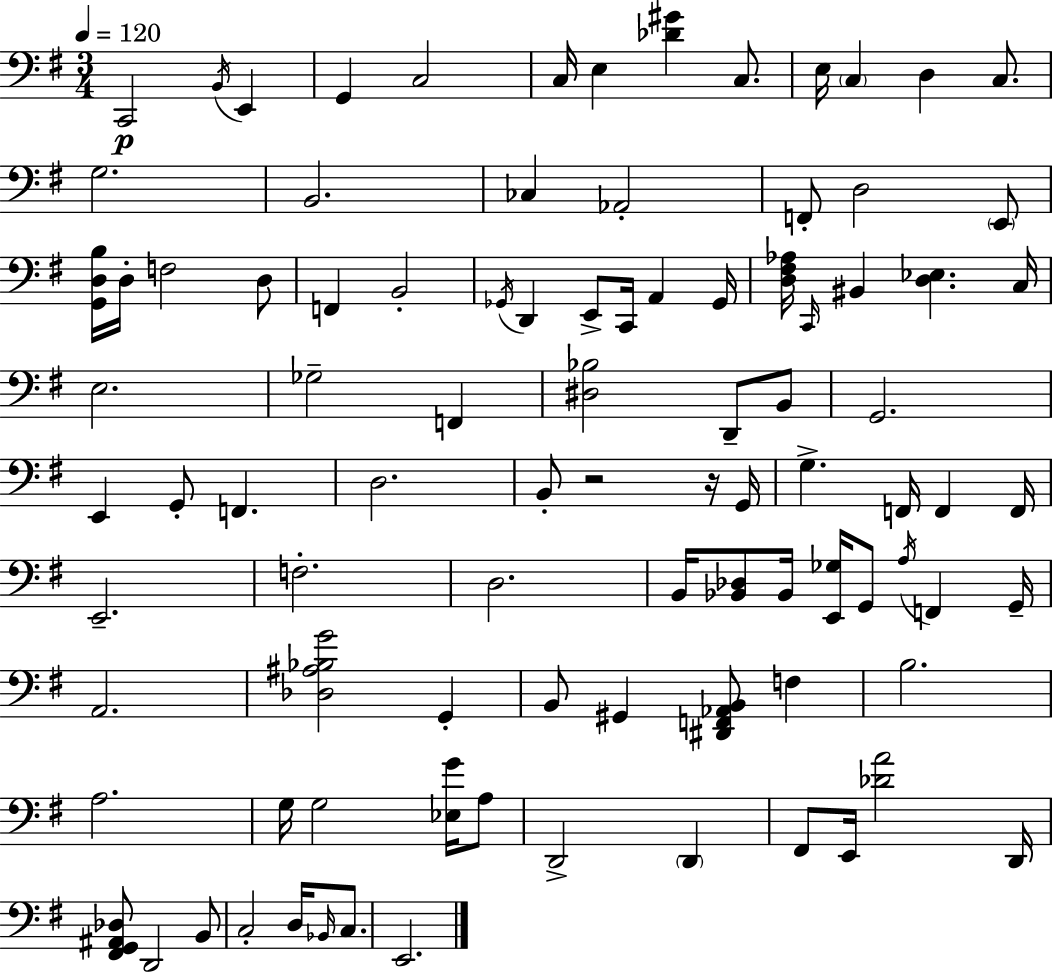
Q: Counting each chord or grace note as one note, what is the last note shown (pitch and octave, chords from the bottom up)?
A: E2